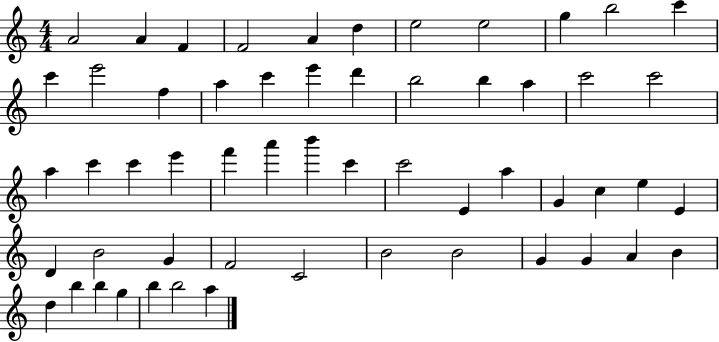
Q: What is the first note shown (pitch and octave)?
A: A4